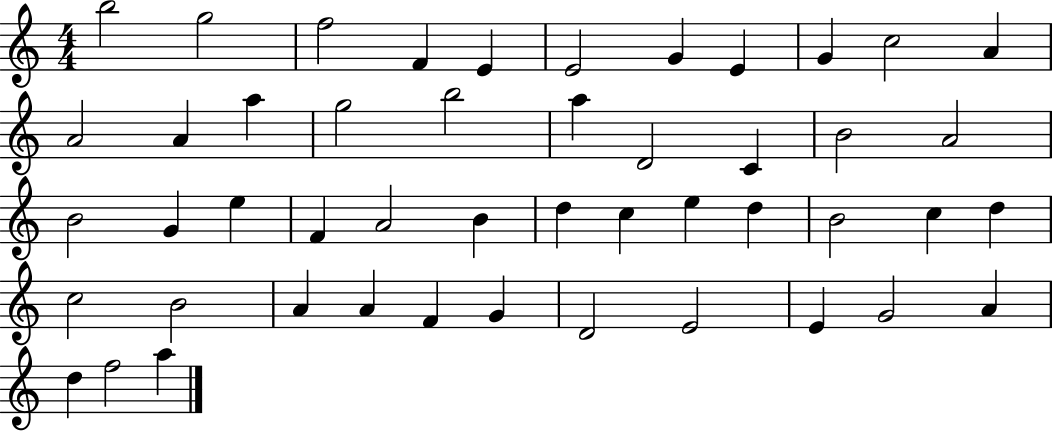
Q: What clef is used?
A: treble